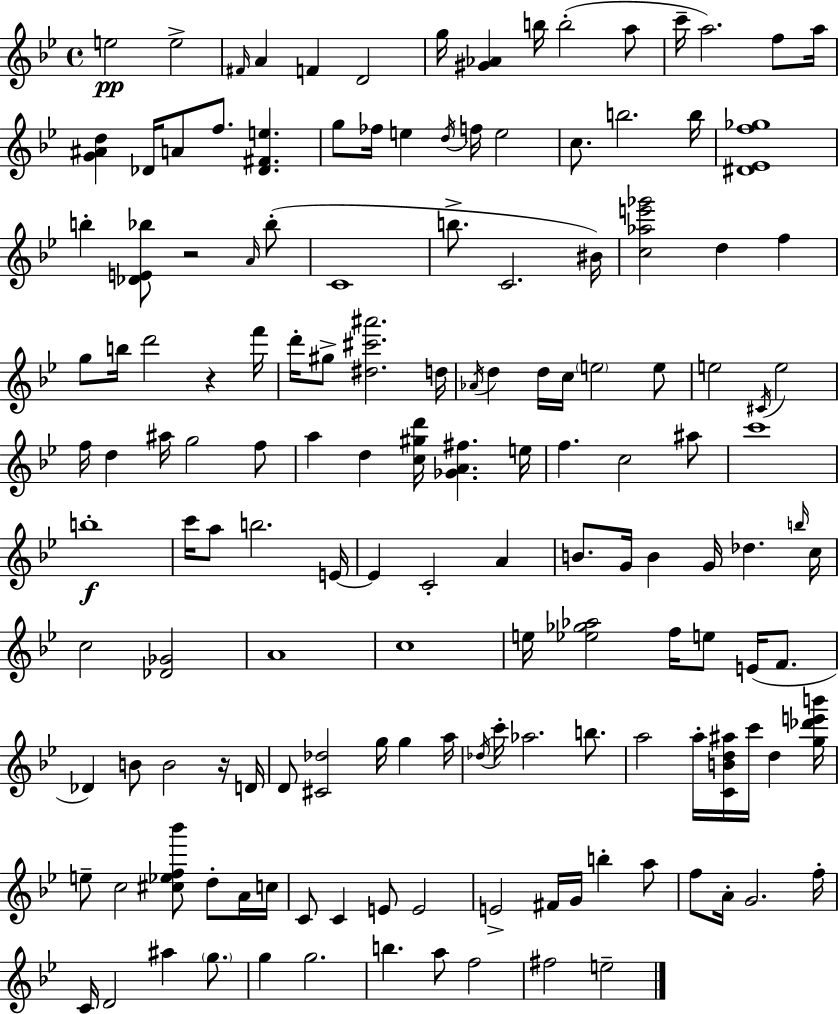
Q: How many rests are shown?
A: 3